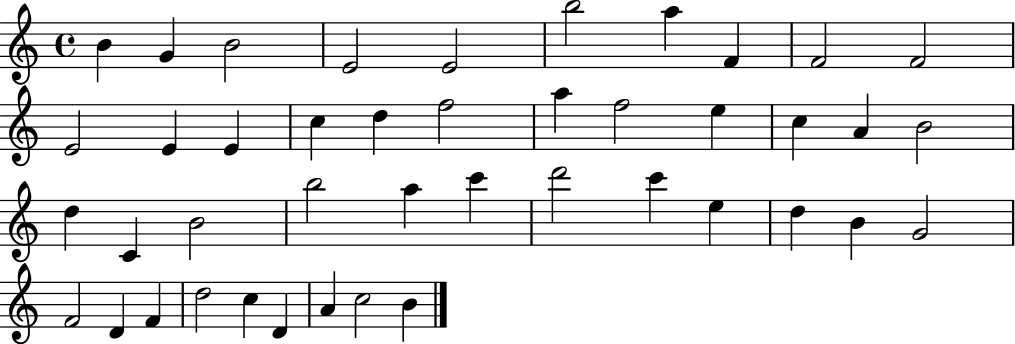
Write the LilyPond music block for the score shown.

{
  \clef treble
  \time 4/4
  \defaultTimeSignature
  \key c \major
  b'4 g'4 b'2 | e'2 e'2 | b''2 a''4 f'4 | f'2 f'2 | \break e'2 e'4 e'4 | c''4 d''4 f''2 | a''4 f''2 e''4 | c''4 a'4 b'2 | \break d''4 c'4 b'2 | b''2 a''4 c'''4 | d'''2 c'''4 e''4 | d''4 b'4 g'2 | \break f'2 d'4 f'4 | d''2 c''4 d'4 | a'4 c''2 b'4 | \bar "|."
}